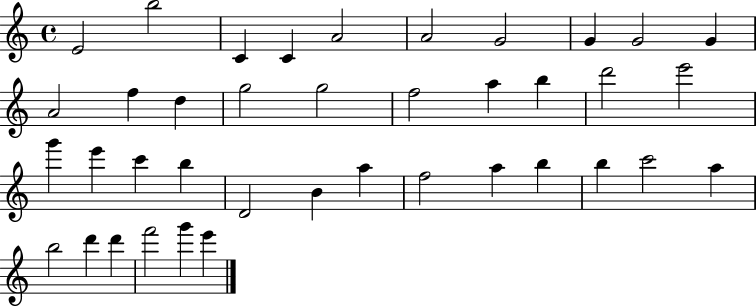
E4/h B5/h C4/q C4/q A4/h A4/h G4/h G4/q G4/h G4/q A4/h F5/q D5/q G5/h G5/h F5/h A5/q B5/q D6/h E6/h G6/q E6/q C6/q B5/q D4/h B4/q A5/q F5/h A5/q B5/q B5/q C6/h A5/q B5/h D6/q D6/q F6/h G6/q E6/q